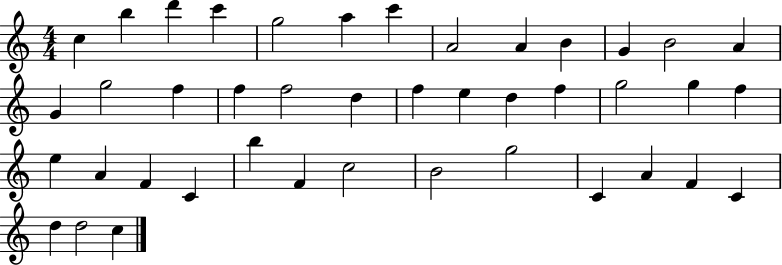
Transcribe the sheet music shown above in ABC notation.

X:1
T:
M:4/4
L:1/8
K:C
c2 b2 d'2 c'2 | g4 a2 c'2 | A4 A2 B2 | G2 B4 A2 |
G2 g4 f2 | f2 f4 d2 | f2 e2 d2 f2 | g4 g2 f2 |
e2 A2 F2 C2 | b2 F2 c4 | B4 g4 | C2 A2 F2 C2 |
d2 d4 c2 |]